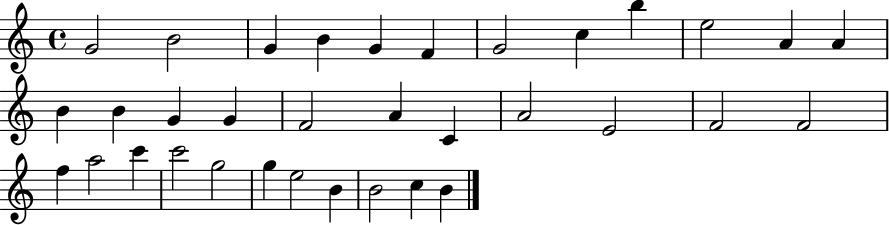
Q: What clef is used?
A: treble